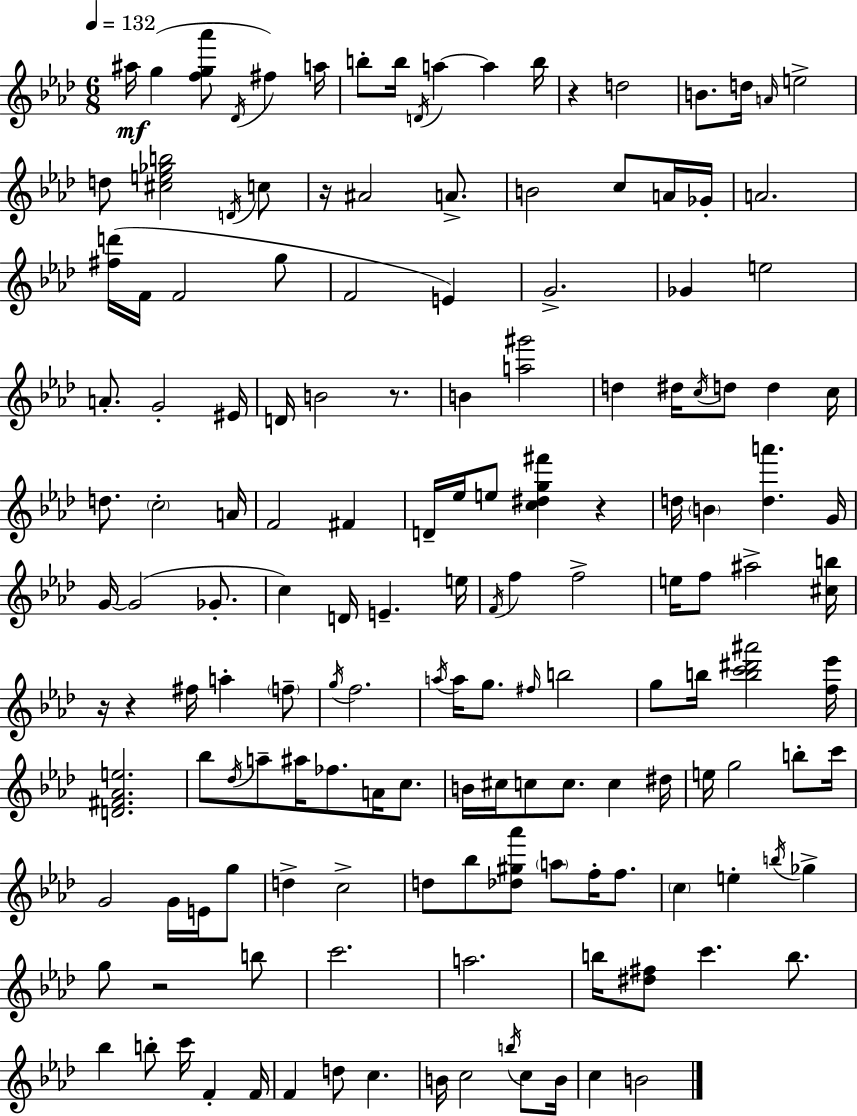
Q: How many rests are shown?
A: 7